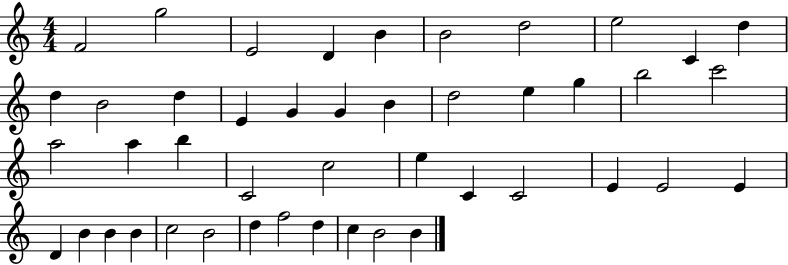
F4/h G5/h E4/h D4/q B4/q B4/h D5/h E5/h C4/q D5/q D5/q B4/h D5/q E4/q G4/q G4/q B4/q D5/h E5/q G5/q B5/h C6/h A5/h A5/q B5/q C4/h C5/h E5/q C4/q C4/h E4/q E4/h E4/q D4/q B4/q B4/q B4/q C5/h B4/h D5/q F5/h D5/q C5/q B4/h B4/q